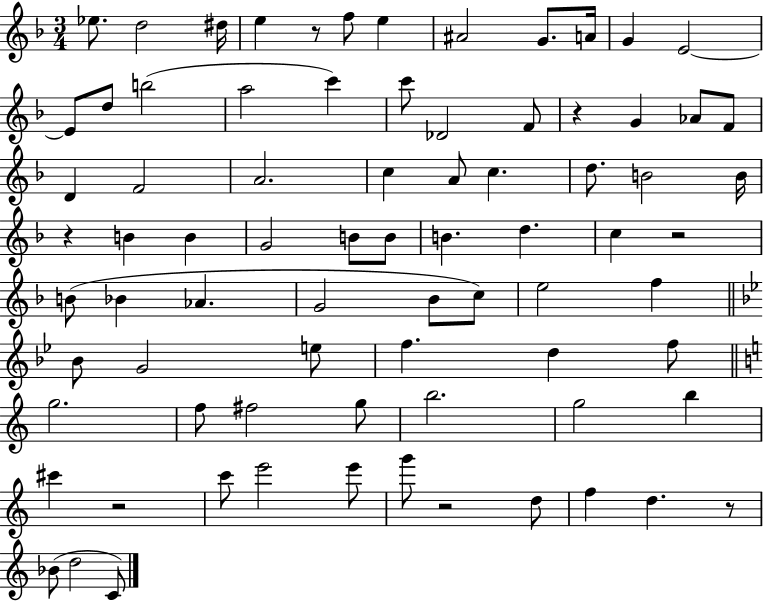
{
  \clef treble
  \numericTimeSignature
  \time 3/4
  \key f \major
  ees''8. d''2 dis''16 | e''4 r8 f''8 e''4 | ais'2 g'8. a'16 | g'4 e'2~ | \break e'8 d''8 b''2( | a''2 c'''4) | c'''8 des'2 f'8 | r4 g'4 aes'8 f'8 | \break d'4 f'2 | a'2. | c''4 a'8 c''4. | d''8. b'2 b'16 | \break r4 b'4 b'4 | g'2 b'8 b'8 | b'4. d''4. | c''4 r2 | \break b'8( bes'4 aes'4. | g'2 bes'8 c''8) | e''2 f''4 | \bar "||" \break \key bes \major bes'8 g'2 e''8 | f''4. d''4 f''8 | \bar "||" \break \key a \minor g''2. | f''8 fis''2 g''8 | b''2. | g''2 b''4 | \break cis'''4 r2 | c'''8 e'''2 e'''8 | g'''8 r2 d''8 | f''4 d''4. r8 | \break bes'8( d''2 c'8) | \bar "|."
}